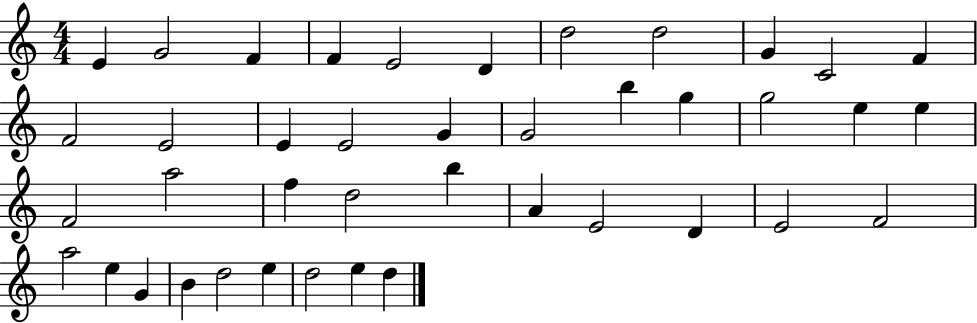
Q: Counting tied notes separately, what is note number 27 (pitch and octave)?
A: B5